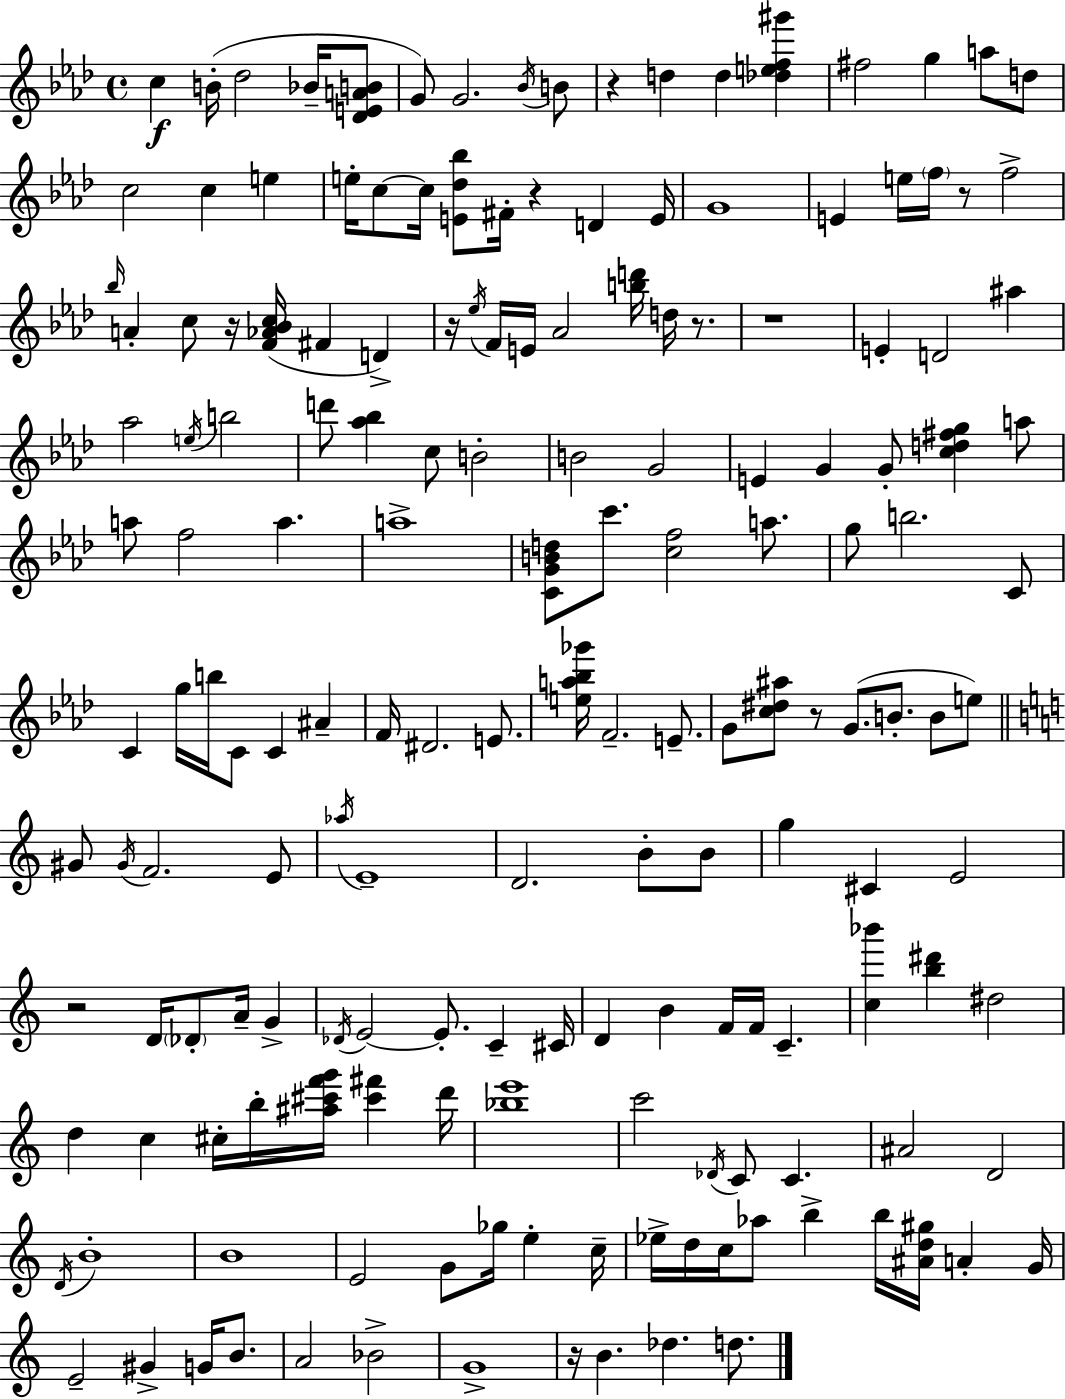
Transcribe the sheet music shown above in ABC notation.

X:1
T:
M:C
L:1/8
K:Ab
!f!c2 (.=B/2 d4 !tenuto!_B/2 [D=E=A=B] | G) G6 {/B/2} =B | z2 =d2 =d2 [_d=ef^g']2 | ^f4 g2 =a =d |
c4 c2 =e2 | .=e/2 c- c/2 [=Edb] .^F/2 z2 =D2 =E/2 | G8 | =E2 =e/2 f/2 z !accent!f4 |
{b/2} .=A2 c z/2 ([F_ABc]/2 ^F2 !accent!=D2) | z/2 {/e/2} F/2 =E/2 A4 [=b=d']/2 =d/2 z3/2 | z8 | .=E2 =D4 ^a2 |
a4 {/=e/2} =b4 | =d' [ab]2 c .=B4 | =B4 G4 | =E2 G2 .G [c=d^fg]2 =a |
=a f4 =a3 | !accent!=a8 | [CG=B=d] c'3/2 [cf]4 =a3/2 | g =b6 C |
C2 g/2 =b/2 C C2 !tenuto!^A2 | F/2 ^D6 =E3/2 | [=e=ab_g']/2 !tenuto!F6 !tenuto!=E3/2 | G [c^d^a] z (G3/2 .=B3/2 =B =e) ||
K:Am
^G {/^G/2} F6 E | {/_a/2} !tenuto!E8 | D6 .B B | g2 ^C2 E4 |
z4 D/2 ._D !tenuto!A/2 !accent!G2 | {/_D/2} E4- .E3/2 !tenuto!C2 ^C/2 | D2 B2 F/2 F/2 !tenuto!C3 | [c_b']2 [=b^d']2 ^d4 |
d2 c2 .^c/2 .b/2 [^a^c'f'g']/2 [^c'^f']2 d'/2 | [_be']8 | c'4 {/_D/2} C C3 | ^A4 D4 |
{/D/2} .B8 | B8 | E4 G _g/2 .e2 !tenuto!c/2 | !accent!_e/2 d/2 c/2 _a !accent!b2 b/2 [^Ad^g]/2 .=A2 =G/2 |
!tenuto!E4 !accent!^G2 =G/2 B3/2 | A4 !accent!_B4 | !accent!G8 | z/2 B3 _d3 =d3/2 |]